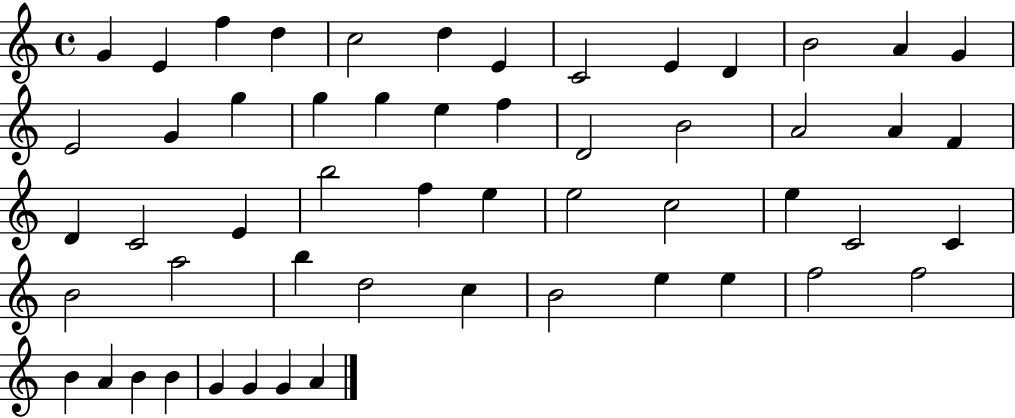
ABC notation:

X:1
T:
M:C
L:1/8
K:C
G2 E2 f2 d2 | c4 d2 E2 | C4 E2 D2 | B4 A2 G2 |
E4 G2 g2 | g2 g2 e2 f2 | D4 B4 | A4 A2 F2 |
D2 C4 E2 | b4 f2 e2 | e4 c4 | e2 C4 C2 |
B4 a4 | b2 d4 c2 | B4 e2 e2 | f4 f4 |
B2 A2 B2 B2 | G2 G2 G2 A2 |]